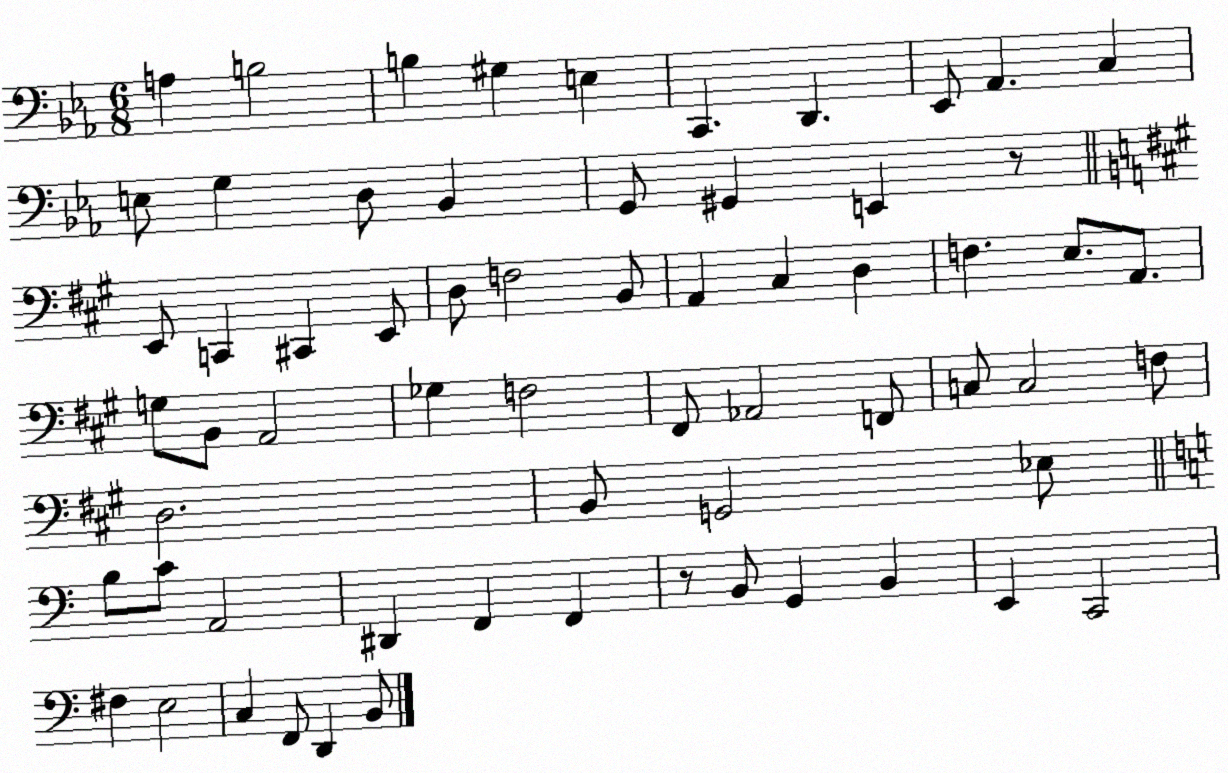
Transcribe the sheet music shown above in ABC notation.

X:1
T:
M:6/8
L:1/8
K:Eb clef=bass
=A,2 =B,4 | =B,2 ^G,2 =E,2 | C,,3 D,,3 | E,, A,,3 C,2 |
=E, G,2 D, B,,2 | G,, ^G,,2 =E,,2 z ||
K:A clef=bass
E,, =C,,2 ^C,,2 E,, | D, =F,4 B,, | A,,2 C,2 D,2 | =F,3 E,3/2 A,,3/2 |
=G, B,, A,,4 | _G,2 =F,4 | F,, _A,,4 =F,, | =C, =C,4 =F, |
D,6 | B,, =G,,4 _E, ||
K:Am clef=bass
B, C A,,4 | ^D,,2 F,,2 F,,2 | z B,, G,,2 B,,2 | E,,2 C,,4 |
^F,2 E,4 | C,2 F,, D,,2 B,, |]